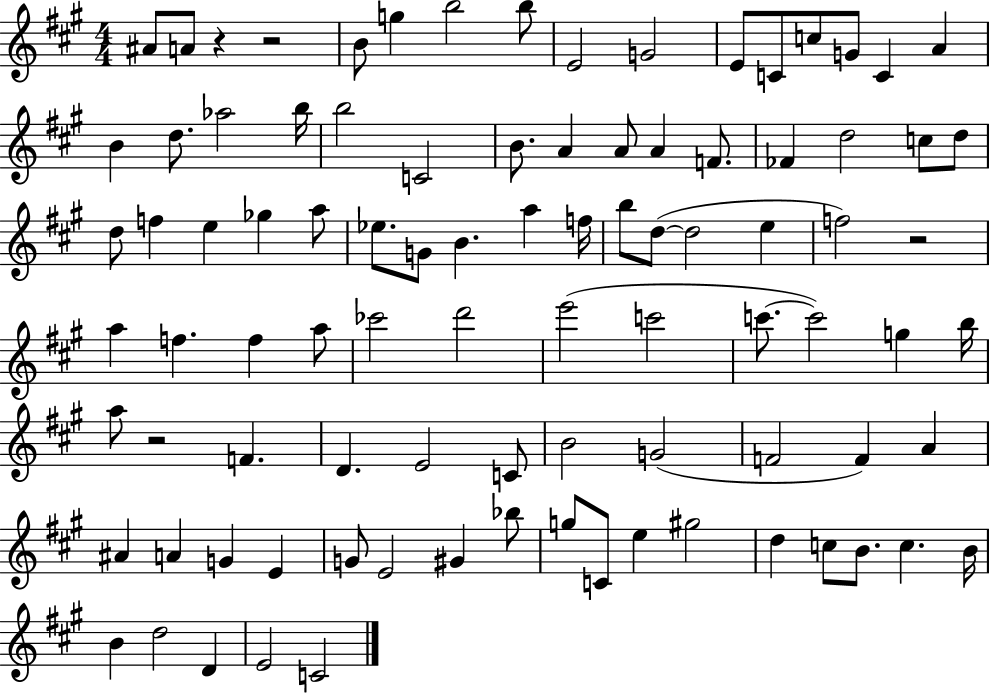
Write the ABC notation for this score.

X:1
T:
M:4/4
L:1/8
K:A
^A =A z2 z4 | B =g2 b4 b | E4 =G4 | E =C =c =G =C2 A2 |
B2 d3/2 _a4 b/2 | b4 =C4 | B3/2 A2 A A2 =F3/2 | _F2 d4 =c d |
d =f2 e2 _g2 a | _e3/2 =G B3 a2 =f/2 | b (d- d4 e2 | =f4) z4 |
a2 =f3 =f2 a | _c'4 d'4 | (e'4 =c'4 | =c'3/2- =c'4) =g2 b/2 |
a z4 =F3 | D3 E4 =C | B4 (=G4 | =F4 =F2) A2 |
^A2 =A2 =G2 E2 | =G E4 ^G2 _b | =g =C e2 ^g4 | d2 =c B3/2 =c3 B/2 |
B2 d4 D2 | E4 =C4 |]